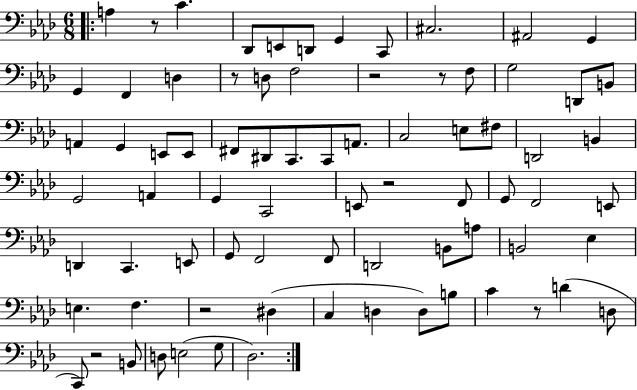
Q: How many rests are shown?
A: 8